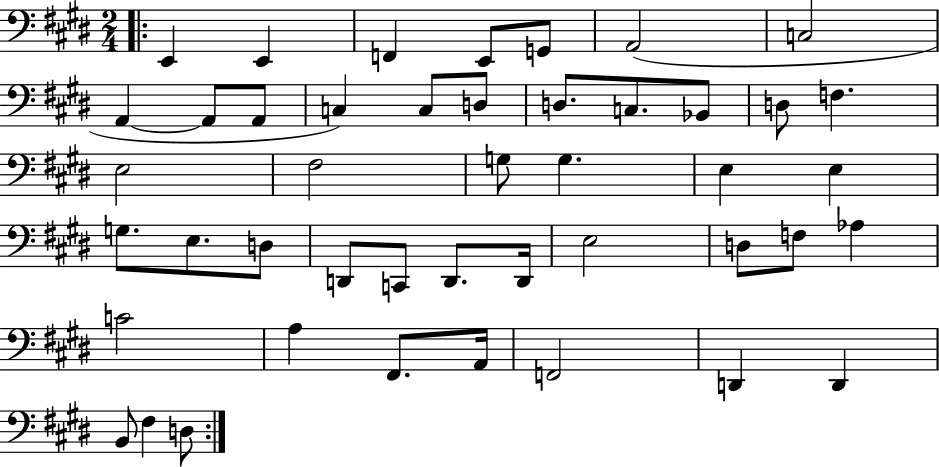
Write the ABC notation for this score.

X:1
T:
M:2/4
L:1/8
K:E clef=bass
|: E,,2 E,,2 | =F,,2 E,, =G,, | (A,,4 | =C,4 |
A,,2- A,, A,, | =C,2) =C, =D, | =D,3/2 =C,3/2 _B,, | =D, =F,3 |
E,4 | F,4 | =G, =G,3 | E,2 E,2 |
=G,3/2 E,3/2 =D, | =D,, =C,, =D,,3/2 =D,,/2 | E,4 | =D, =F, _A,2 |
=C4 | A,2 F,,3/2 A,,/2 | =F,,4 | =D,,2 =D,,2 |
B,, F,2 =D, :|